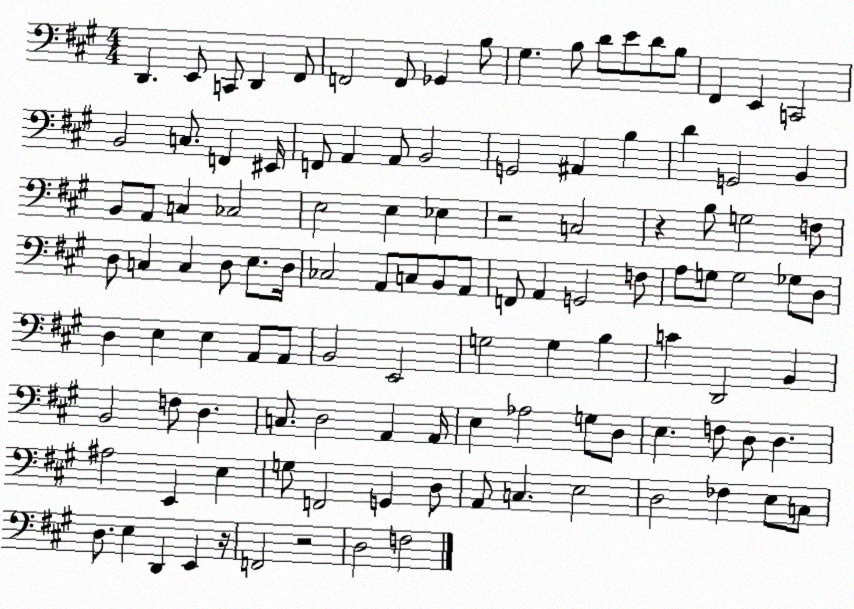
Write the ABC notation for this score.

X:1
T:
M:4/4
L:1/8
K:A clef=bass
D,,3 E,, =C,, D,,2 F,, | =F,,4 =F,, _G,,2 B, | G,3 B, D E D B, | F,,2 E,,2 =C,,4 |
B,,4 =C,3/2 =F,,2 ^E,,/2 | =F,, A,,2 A,, B,,4 | =G,,4 ^A,,2 B,2 | D2 =G,,4 B,,2 |
B,, A,, =C,2 _C,4 | E,4 E,2 _E,2 | z4 =C,4 | z2 B, =G,4 =F, |
D, =C,2 =C,2 D, E,3/2 D,/2 | _C,4 A,, =C, B,, A,, | =F,, A,,2 =G,,4 =F, | A, =G, =G,4 _G, D, |
D,2 E,2 E,2 A,, A,, | B,,4 E,,4 | =G,4 =G,2 B,2 | =C2 D,,4 B,,2 |
B,,4 =F, D,3 | =C,3/2 D,4 A,,2 A,,/2 | E,2 _A,4 =G, D, | E,3 =F, D, D,3 |
^A,4 E,,2 E,2 | =G, =F,,4 =G,,2 D, | A,, =C,3 E,4 | D,4 _F,2 E, =C, |
D,3/2 E,2 D,,2 E,,2 z/2 | =F,,4 z4 | D,4 =F,4 |]